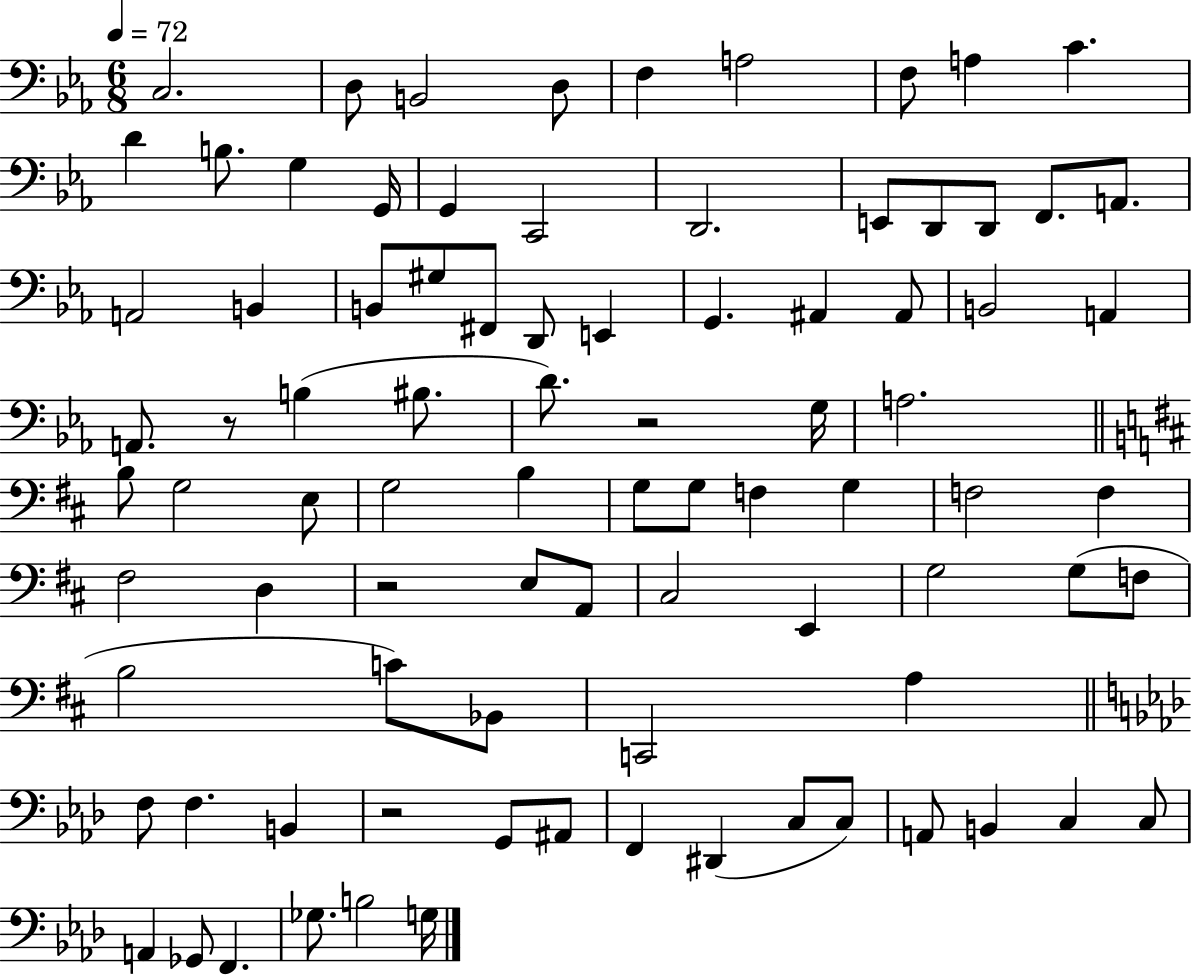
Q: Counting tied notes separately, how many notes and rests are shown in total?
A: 87